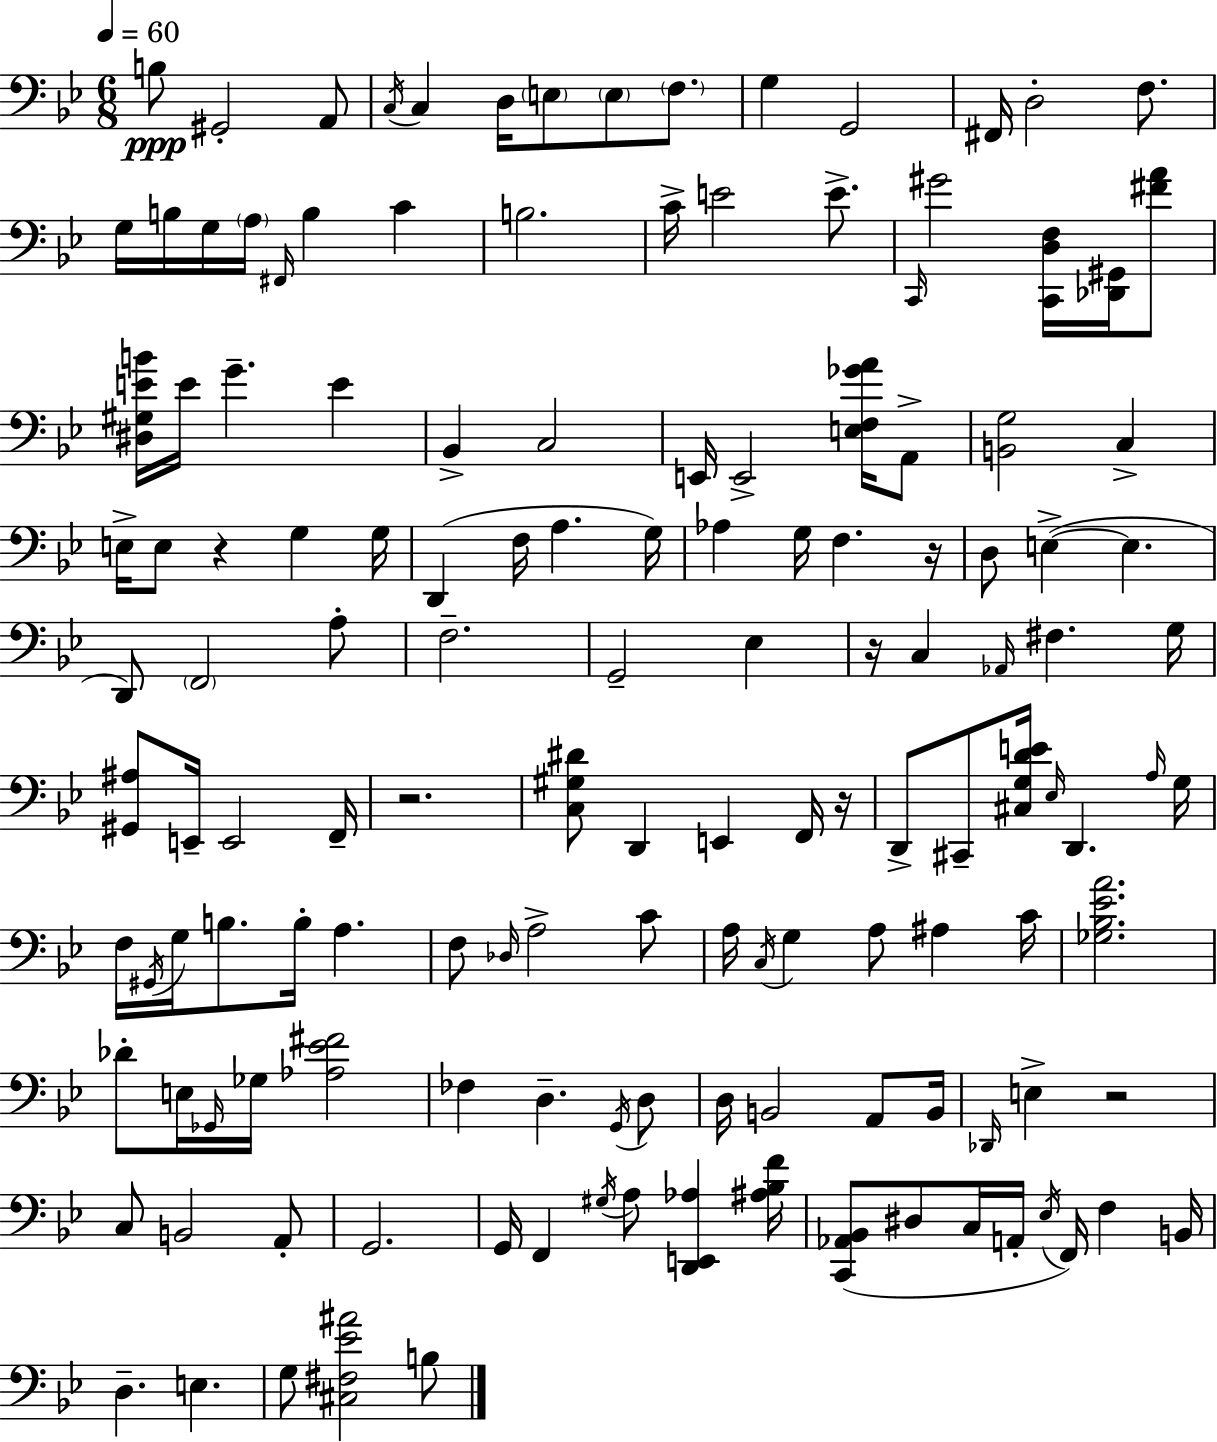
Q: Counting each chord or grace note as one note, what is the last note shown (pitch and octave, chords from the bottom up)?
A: B3